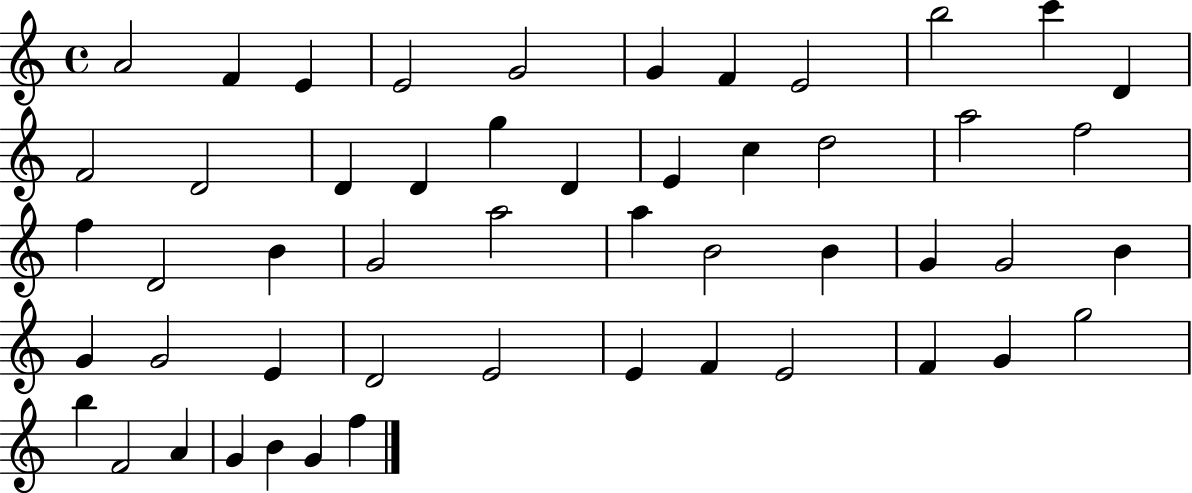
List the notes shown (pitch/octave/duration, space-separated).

A4/h F4/q E4/q E4/h G4/h G4/q F4/q E4/h B5/h C6/q D4/q F4/h D4/h D4/q D4/q G5/q D4/q E4/q C5/q D5/h A5/h F5/h F5/q D4/h B4/q G4/h A5/h A5/q B4/h B4/q G4/q G4/h B4/q G4/q G4/h E4/q D4/h E4/h E4/q F4/q E4/h F4/q G4/q G5/h B5/q F4/h A4/q G4/q B4/q G4/q F5/q